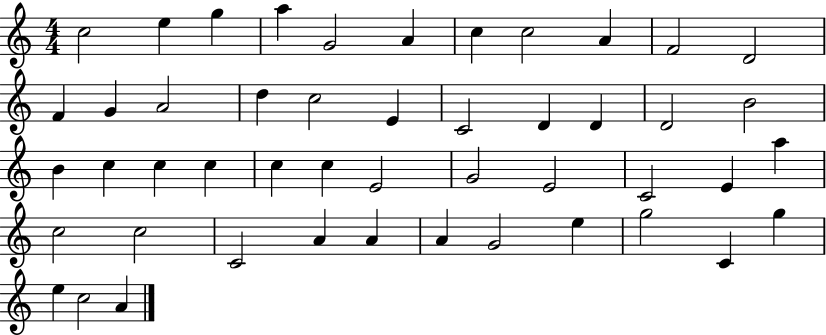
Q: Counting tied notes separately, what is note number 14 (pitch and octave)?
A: A4